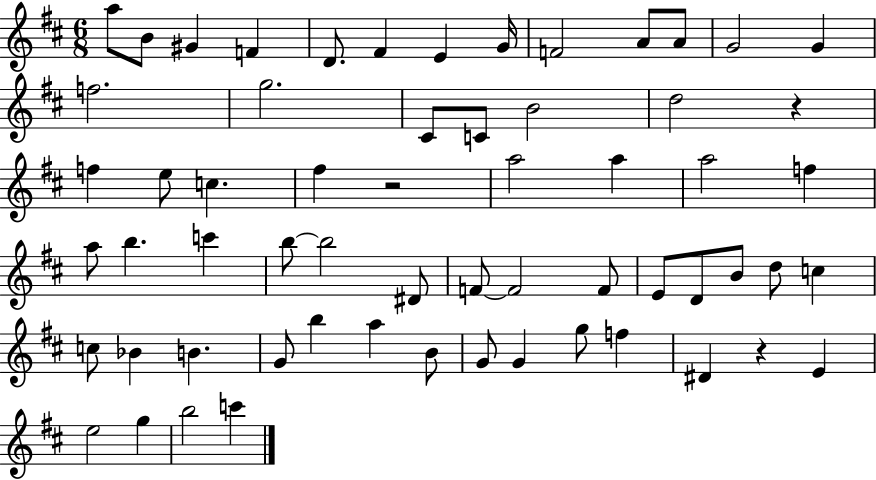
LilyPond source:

{
  \clef treble
  \numericTimeSignature
  \time 6/8
  \key d \major
  a''8 b'8 gis'4 f'4 | d'8. fis'4 e'4 g'16 | f'2 a'8 a'8 | g'2 g'4 | \break f''2. | g''2. | cis'8 c'8 b'2 | d''2 r4 | \break f''4 e''8 c''4. | fis''4 r2 | a''2 a''4 | a''2 f''4 | \break a''8 b''4. c'''4 | b''8~ b''2 dis'8 | f'8~ f'2 f'8 | e'8 d'8 b'8 d''8 c''4 | \break c''8 bes'4 b'4. | g'8 b''4 a''4 b'8 | g'8 g'4 g''8 f''4 | dis'4 r4 e'4 | \break e''2 g''4 | b''2 c'''4 | \bar "|."
}